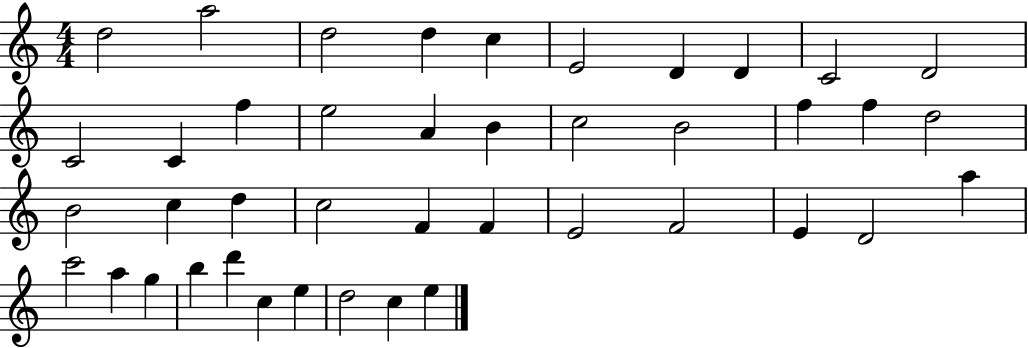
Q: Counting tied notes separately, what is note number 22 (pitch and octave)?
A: B4